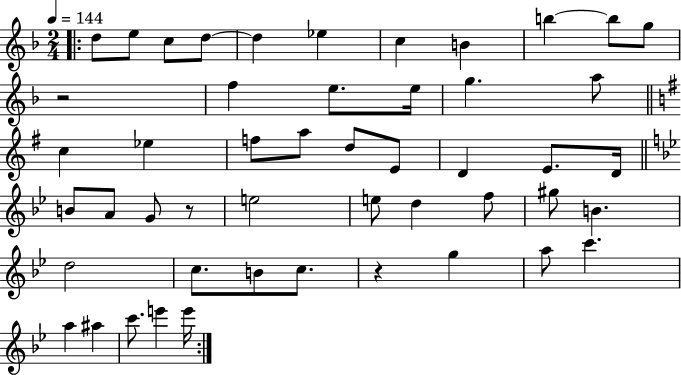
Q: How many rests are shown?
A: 3